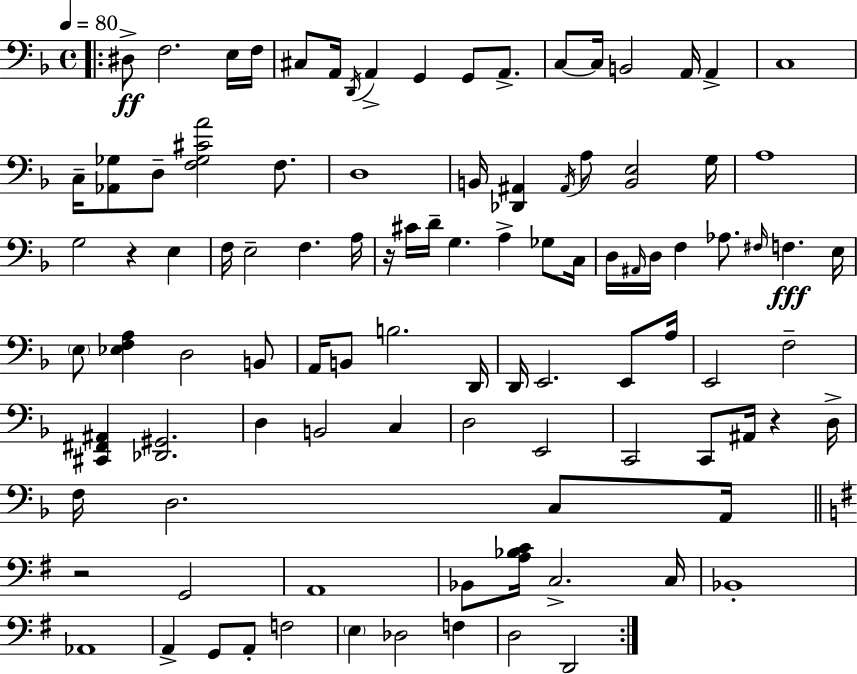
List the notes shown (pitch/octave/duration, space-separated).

D#3/e F3/h. E3/s F3/s C#3/e A2/s {D2/s} A2/q G2/q G2/e A2/e. C3/e C3/s B2/h A2/s A2/q C3/w C3/s [Ab2,Gb3]/e D3/e [F3,Gb3,C#4,A4]/h F3/e. D3/w B2/s [Db2,A#2]/q {A#2/s} A3/e [B2,E3]/h G3/s A3/w G3/h R/q E3/q F3/s E3/h F3/q. A3/s R/s C#4/s D4/s G3/q. A3/q Gb3/e C3/s D3/s {A#2/s} D3/s F3/q Ab3/e. {F#3/s} F3/q. E3/s E3/e [Eb3,F3,A3]/q D3/h B2/e A2/s B2/e B3/h. D2/s D2/s E2/h. E2/e A3/s E2/h F3/h [C#2,F#2,A#2]/q [Db2,G#2]/h. D3/q B2/h C3/q D3/h E2/h C2/h C2/e A#2/s R/q D3/s F3/s D3/h. C3/e A2/s R/h G2/h A2/w Bb2/e [A3,Bb3,C4]/s C3/h. C3/s Bb2/w Ab2/w A2/q G2/e A2/e F3/h E3/q Db3/h F3/q D3/h D2/h